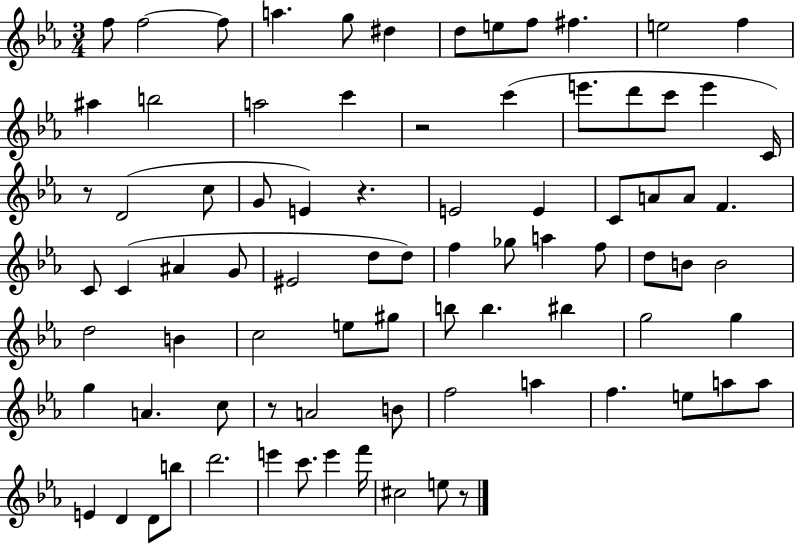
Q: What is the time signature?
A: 3/4